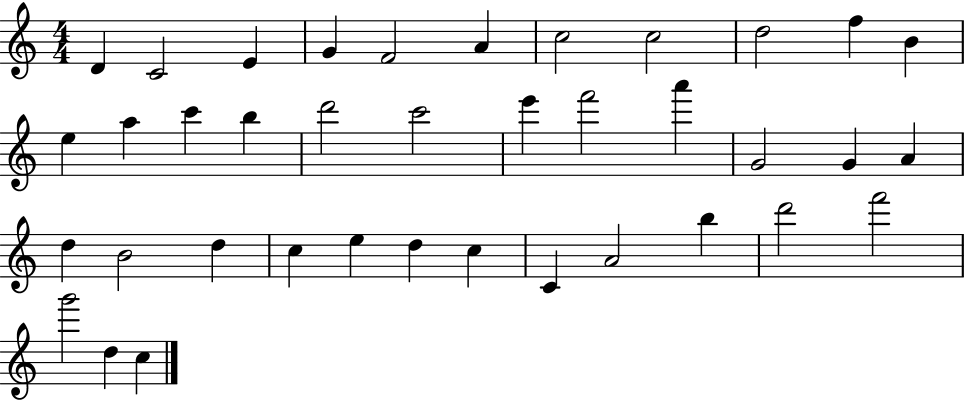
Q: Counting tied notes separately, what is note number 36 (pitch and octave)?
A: G6